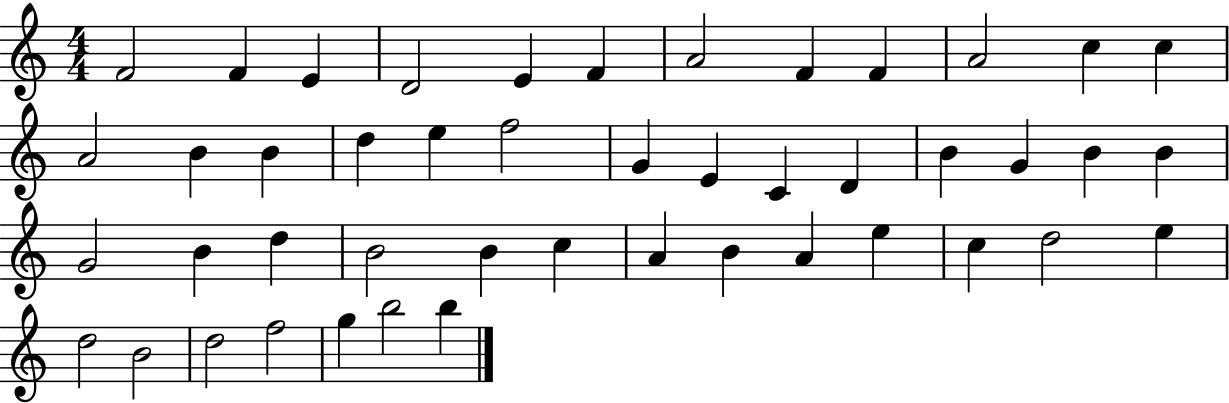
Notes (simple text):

F4/h F4/q E4/q D4/h E4/q F4/q A4/h F4/q F4/q A4/h C5/q C5/q A4/h B4/q B4/q D5/q E5/q F5/h G4/q E4/q C4/q D4/q B4/q G4/q B4/q B4/q G4/h B4/q D5/q B4/h B4/q C5/q A4/q B4/q A4/q E5/q C5/q D5/h E5/q D5/h B4/h D5/h F5/h G5/q B5/h B5/q